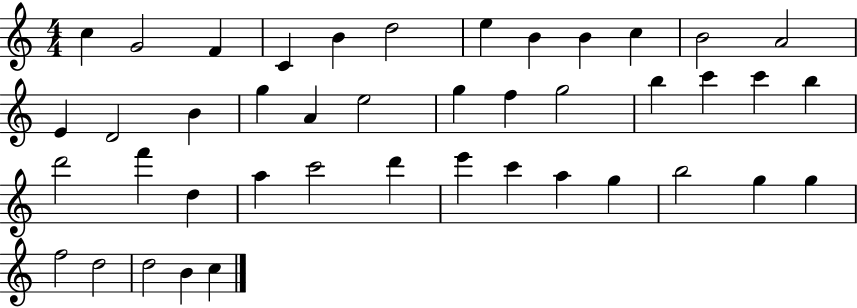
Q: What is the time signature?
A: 4/4